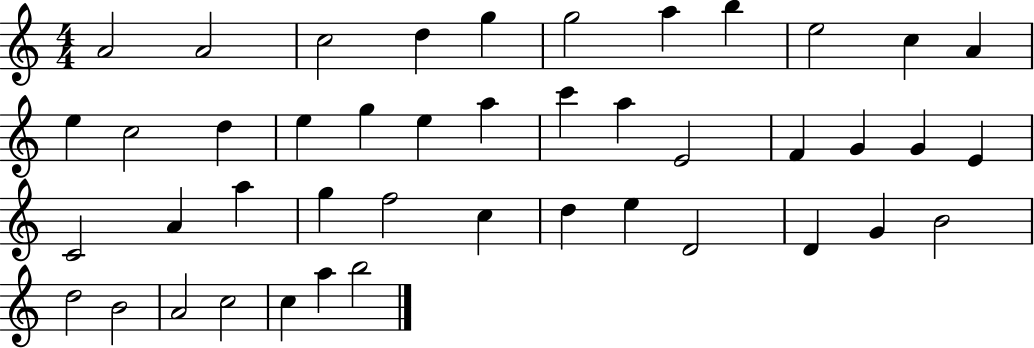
{
  \clef treble
  \numericTimeSignature
  \time 4/4
  \key c \major
  a'2 a'2 | c''2 d''4 g''4 | g''2 a''4 b''4 | e''2 c''4 a'4 | \break e''4 c''2 d''4 | e''4 g''4 e''4 a''4 | c'''4 a''4 e'2 | f'4 g'4 g'4 e'4 | \break c'2 a'4 a''4 | g''4 f''2 c''4 | d''4 e''4 d'2 | d'4 g'4 b'2 | \break d''2 b'2 | a'2 c''2 | c''4 a''4 b''2 | \bar "|."
}